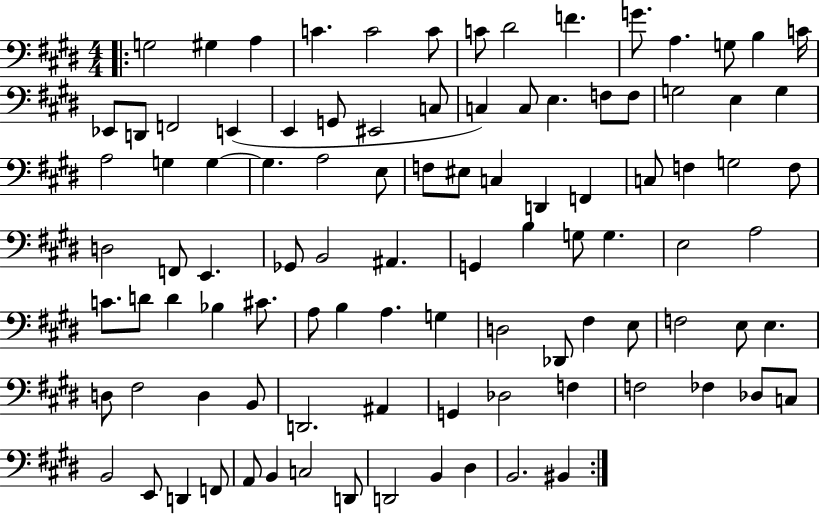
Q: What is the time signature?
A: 4/4